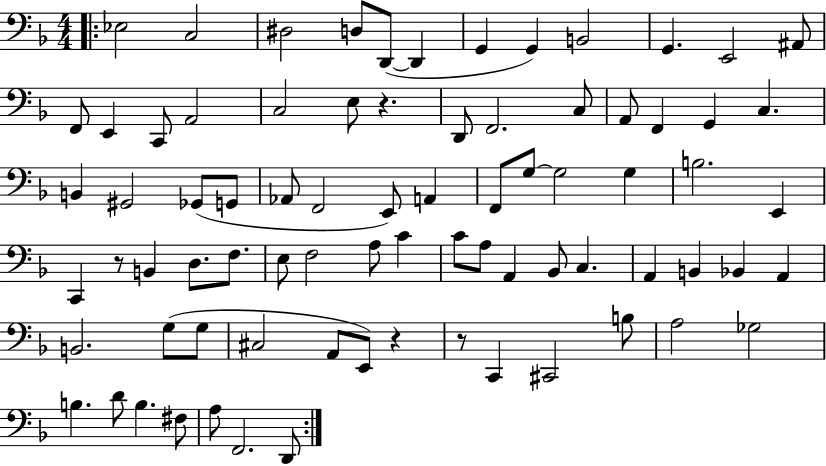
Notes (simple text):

Eb3/h C3/h D#3/h D3/e D2/e D2/q G2/q G2/q B2/h G2/q. E2/h A#2/e F2/e E2/q C2/e A2/h C3/h E3/e R/q. D2/e F2/h. C3/e A2/e F2/q G2/q C3/q. B2/q G#2/h Gb2/e G2/e Ab2/e F2/h E2/e A2/q F2/e G3/e G3/h G3/q B3/h. E2/q C2/q R/e B2/q D3/e. F3/e. E3/e F3/h A3/e C4/q C4/e A3/e A2/q Bb2/e C3/q. A2/q B2/q Bb2/q A2/q B2/h. G3/e G3/e C#3/h A2/e E2/e R/q R/e C2/q C#2/h B3/e A3/h Gb3/h B3/q. D4/e B3/q. F#3/e A3/e F2/h. D2/e